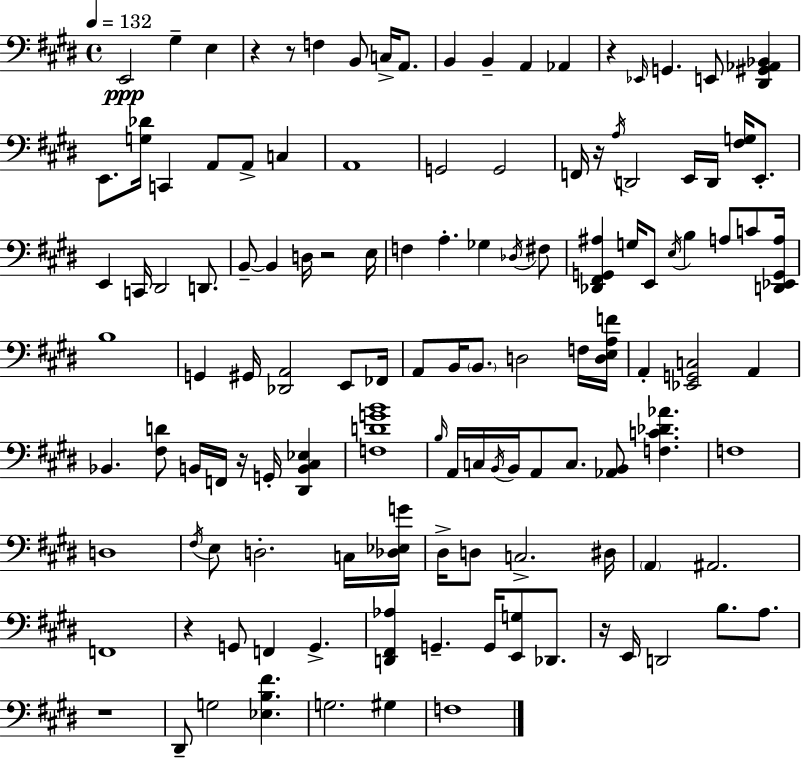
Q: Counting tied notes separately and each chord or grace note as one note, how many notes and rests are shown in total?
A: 124